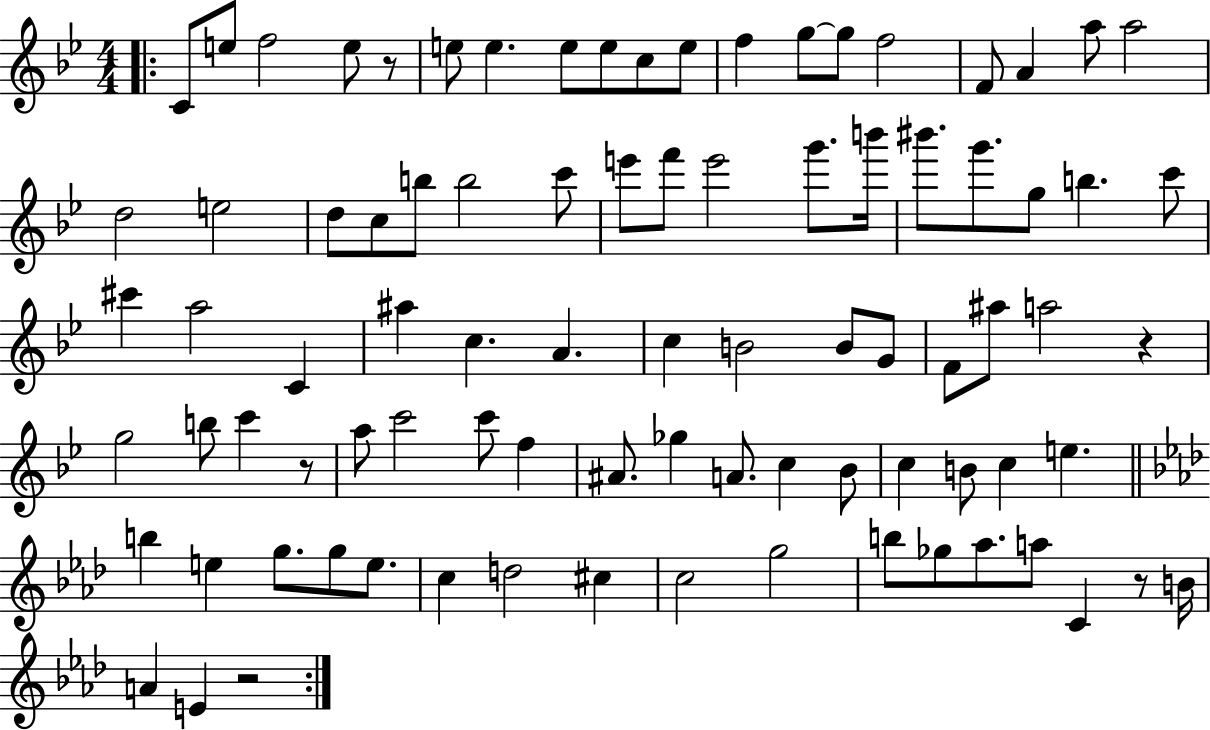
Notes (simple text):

C4/e E5/e F5/h E5/e R/e E5/e E5/q. E5/e E5/e C5/e E5/e F5/q G5/e G5/e F5/h F4/e A4/q A5/e A5/h D5/h E5/h D5/e C5/e B5/e B5/h C6/e E6/e F6/e E6/h G6/e. B6/s B#6/e. G6/e. G5/e B5/q. C6/e C#6/q A5/h C4/q A#5/q C5/q. A4/q. C5/q B4/h B4/e G4/e F4/e A#5/e A5/h R/q G5/h B5/e C6/q R/e A5/e C6/h C6/e F5/q A#4/e. Gb5/q A4/e. C5/q Bb4/e C5/q B4/e C5/q E5/q. B5/q E5/q G5/e. G5/e E5/e. C5/q D5/h C#5/q C5/h G5/h B5/e Gb5/e Ab5/e. A5/e C4/q R/e B4/s A4/q E4/q R/h